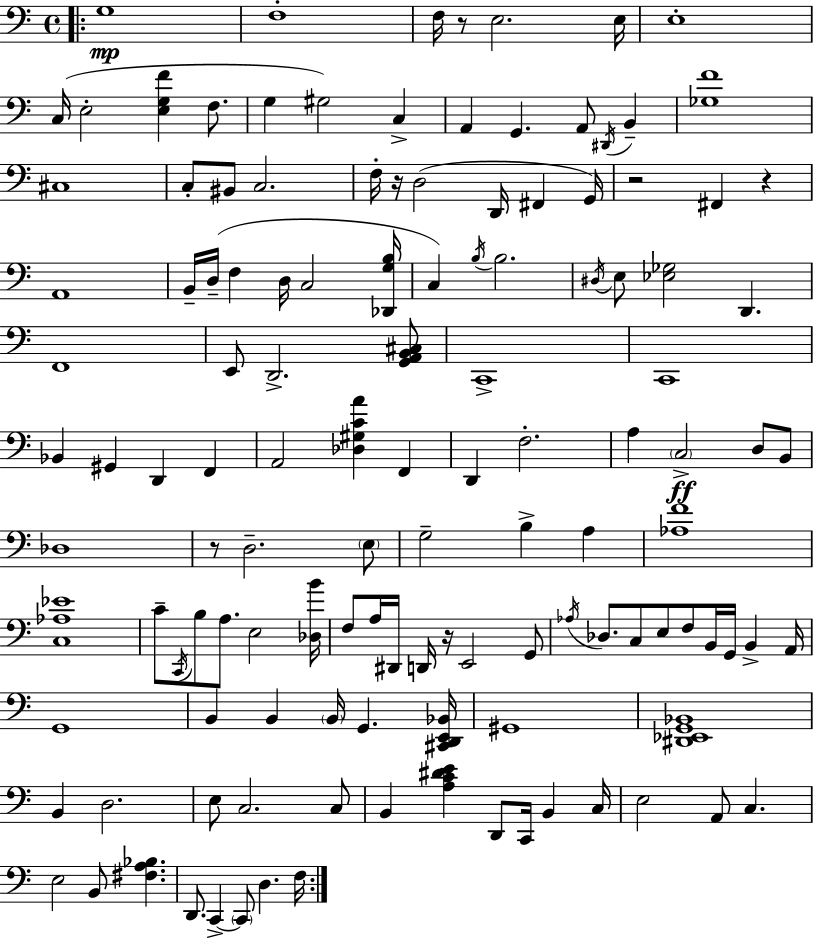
{
  \clef bass
  \time 4/4
  \defaultTimeSignature
  \key a \minor
  \repeat volta 2 { \bar ".|:" g1\mp | f1-. | f16 r8 e2. e16 | e1-. | \break c16( e2-. <e g f'>4 f8. | g4 gis2) c4-> | a,4 g,4. a,8 \acciaccatura { dis,16 } b,4-- | <ges f'>1 | \break cis1 | c8-. bis,8 c2. | f16-. r16 d2( d,16 fis,4 g,16) | r2 fis,4 r4 | \break a,1 | b,16-- d16--( f4 d16 c2 <des, g b>16 | c4) \acciaccatura { b16 } b2. | \acciaccatura { dis16 } e8 <ees ges>2 d,4. | \break f,1 | e,8 d,2.-> <g, a, b, cis>8 | c,1-> | c,1 | \break bes,4 gis,4 d,4 f,4 | a,2 <des gis c' a'>4 f,4 | d,4 f2.-. | a4 \parenthesize c2->\ff d8 b,8 | \break des1 | r8 d2.-- \parenthesize e8 | g2-- b4-> a4 | <aes f'>1 | \break <c aes ees'>1 | c'8-- \acciaccatura { c,16 } b8 a8. e2 <des b'>16 | f8 a16 dis,16 d,16 r16 e,2 g,8 | \acciaccatura { aes16 } des8. c8 e8 f8 b,16 g,16 b,4-> a,16 | \break g,1 | b,4 b,4 \parenthesize b,16 g,4. <cis, d, e, bes,>16 | gis,1 | <dis, ees, g, bes,>1 | \break b,4 d2. | e8 c2. c8 | b,4 <a c' dis' e'>4 d,8 c,16 b,4 c16 | e2 a,8 c4. | \break e2 b,8 <fis a bes>4. | d,8. c,4->~ \parenthesize c,8 d4. f16 | }
}